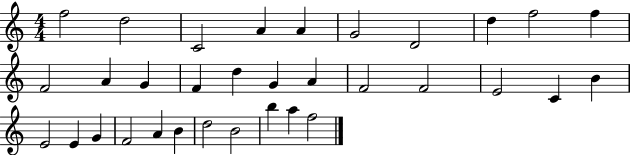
X:1
T:
M:4/4
L:1/8
K:C
f4 d4 | C4 A2 A2 | G4 D4 | d2 f4 f2 |
F4 A2 G2 | F2 d2 G2 A2 | F4 F4 | E4 C2 B2 |
E4 E2 G2 | F4 A2 B2 | d4 B4 | b2 a2 f4 |]